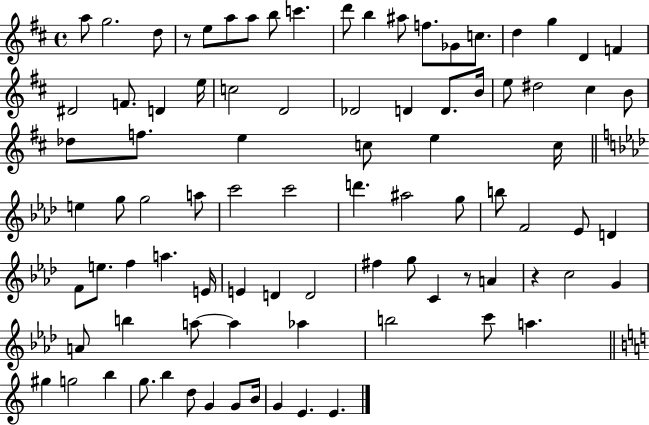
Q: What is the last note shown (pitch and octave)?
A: E4